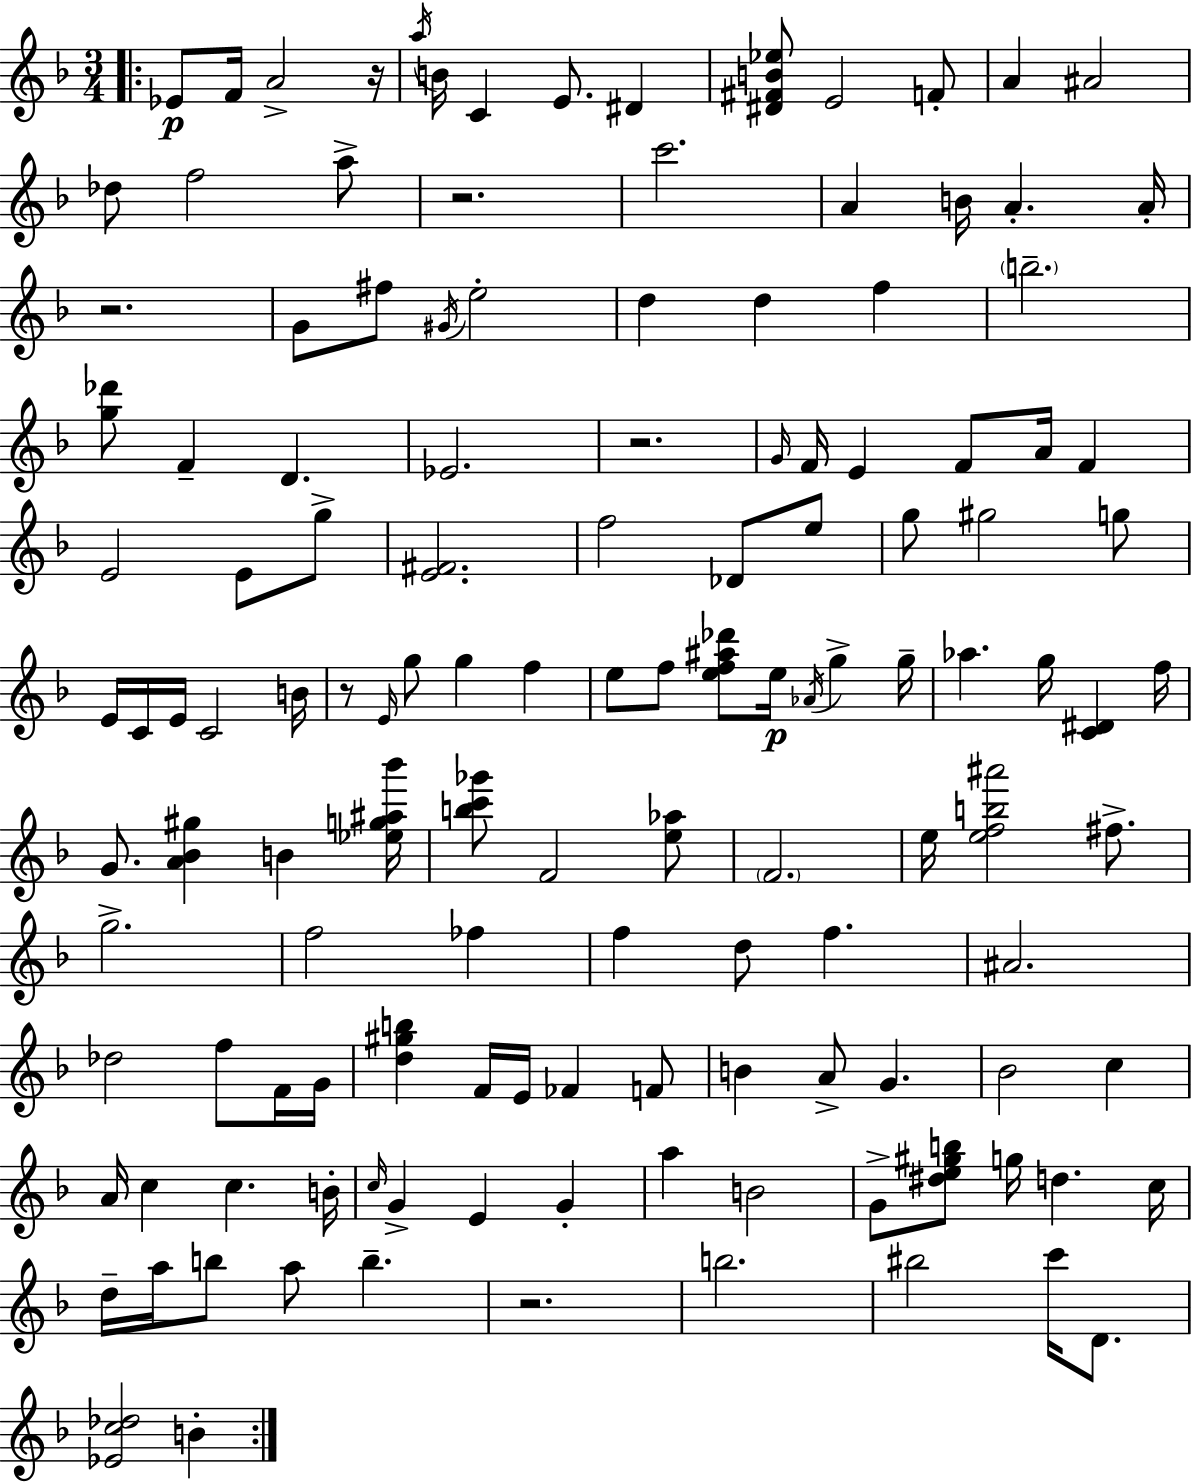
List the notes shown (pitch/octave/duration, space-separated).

Eb4/e F4/s A4/h R/s {A5/s} B4/s C4/q E4/e. D#4/q [D#4,F#4,B4,Eb5]/e E4/h F4/e A4/q A#4/h Db5/e F5/h A5/e R/h. C6/h. A4/q B4/s A4/q. A4/s R/h. G4/e F#5/e {G#4/s} E5/h D5/q D5/q F5/q B5/h. [G5,Db6]/e F4/q D4/q. Eb4/h. R/h. {G4/s} F4/s E4/q F4/e A4/s F4/q E4/h E4/e G5/e [E4,F#4]/h. F5/h Db4/e E5/e G5/e G#5/h G5/e E4/s C4/s E4/s C4/h B4/s R/e {E4/s} G5/e G5/q F5/q E5/e F5/e [E5,F5,A#5,Db6]/e E5/s {Ab4/s} G5/q G5/s Ab5/q. G5/s [C4,D#4]/q F5/s G4/e. [A4,Bb4,G#5]/q B4/q [Eb5,G5,A#5,Bb6]/s [B5,C6,Gb6]/e F4/h [E5,Ab5]/e F4/h. E5/s [E5,F5,B5,A#6]/h F#5/e. G5/h. F5/h Fb5/q F5/q D5/e F5/q. A#4/h. Db5/h F5/e F4/s G4/s [D5,G#5,B5]/q F4/s E4/s Fb4/q F4/e B4/q A4/e G4/q. Bb4/h C5/q A4/s C5/q C5/q. B4/s {C5/s} G4/q E4/q G4/q A5/q B4/h G4/e [D#5,E5,G#5,B5]/e G5/s D5/q. C5/s D5/s A5/s B5/e A5/e B5/q. R/h. B5/h. B#5/h C6/s D4/e. [Eb4,C5,Db5]/h B4/q